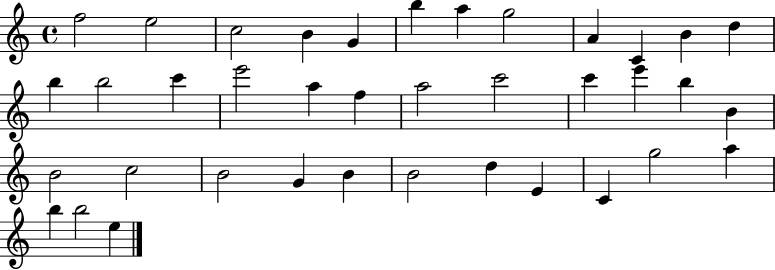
{
  \clef treble
  \time 4/4
  \defaultTimeSignature
  \key c \major
  f''2 e''2 | c''2 b'4 g'4 | b''4 a''4 g''2 | a'4 c'4 b'4 d''4 | \break b''4 b''2 c'''4 | e'''2 a''4 f''4 | a''2 c'''2 | c'''4 e'''4 b''4 b'4 | \break b'2 c''2 | b'2 g'4 b'4 | b'2 d''4 e'4 | c'4 g''2 a''4 | \break b''4 b''2 e''4 | \bar "|."
}